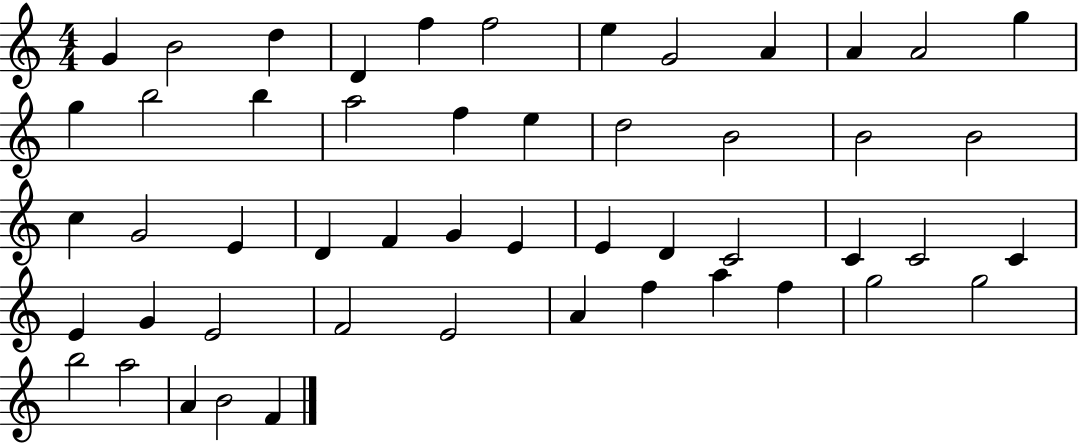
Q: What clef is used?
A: treble